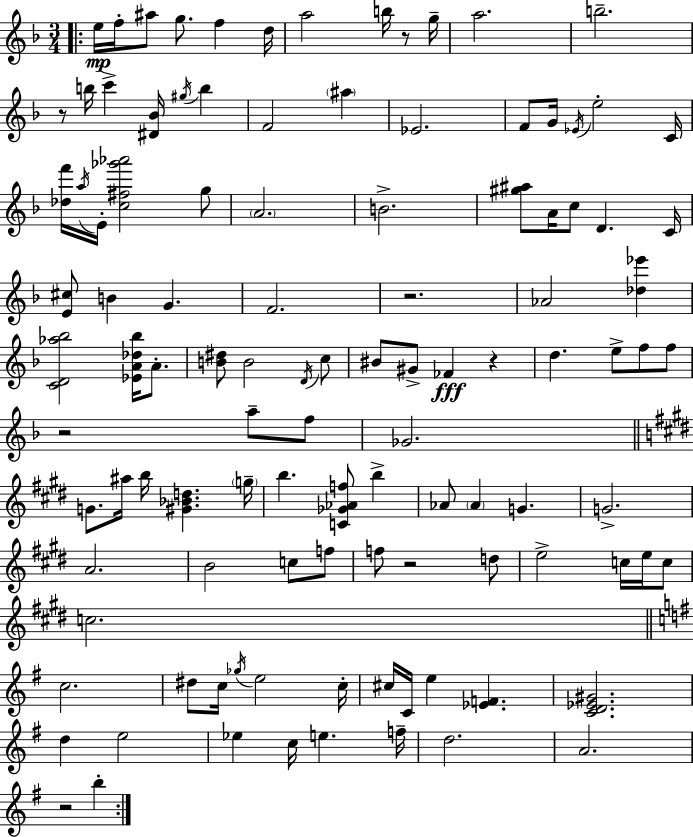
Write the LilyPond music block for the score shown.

{
  \clef treble
  \numericTimeSignature
  \time 3/4
  \key d \minor
  \repeat volta 2 { \bar ".|:" e''16\mp f''16-. ais''8 g''8. f''4 d''16 | a''2 b''16 r8 g''16-- | a''2. | b''2.-- | \break r8 b''16 c'''4-> <dis' bes'>16 \acciaccatura { gis''16 } b''4 | f'2 \parenthesize ais''4 | ees'2. | f'8 g'16 \acciaccatura { ees'16 } e''2-. c'16 | \break <des'' f'''>16 \acciaccatura { a''16 } e'16-. <c'' fis'' ges''' aes'''>2 g''8 | \parenthesize a'2. | b'2.-> | <gis'' ais''>8 a'16 c''8 d'4. c'16 | \break <e' cis''>8 b'4 g'4. | f'2. | r2. | aes'2 <des'' ees'''>4 | \break <c' d' aes'' bes''>2 <ees' a' des'' bes''>16 a'8.-. | <b' dis''>8 b'2 \acciaccatura { d'16 } c''8 | bis'8 gis'8-> fes'4\fff r4 | d''4. e''8-> f''8 f''8 | \break r2 a''8-- f''8 | ges'2. | \bar "||" \break \key e \major g'8. ais''16 b''16 <gis' bes' d''>4. \parenthesize g''16-- | b''4. <c' ges' aes' f''>8 b''4-> | aes'8 \parenthesize aes'4 g'4. | g'2.-> | \break a'2. | b'2 c''8 f''8 | f''8 r2 d''8 | e''2-> c''16 e''16 c''8 | \break c''2. | \bar "||" \break \key g \major c''2. | dis''8 c''16 \acciaccatura { ges''16 } e''2 c''16-. | cis''16 c'16 e''4 <ees' f'>4. | <c' d' ees' gis'>2. | \break d''4 e''2 | ees''4 c''16 e''4. f''16-- | d''2. | a'2. | \break r2 b''4-. | }
}